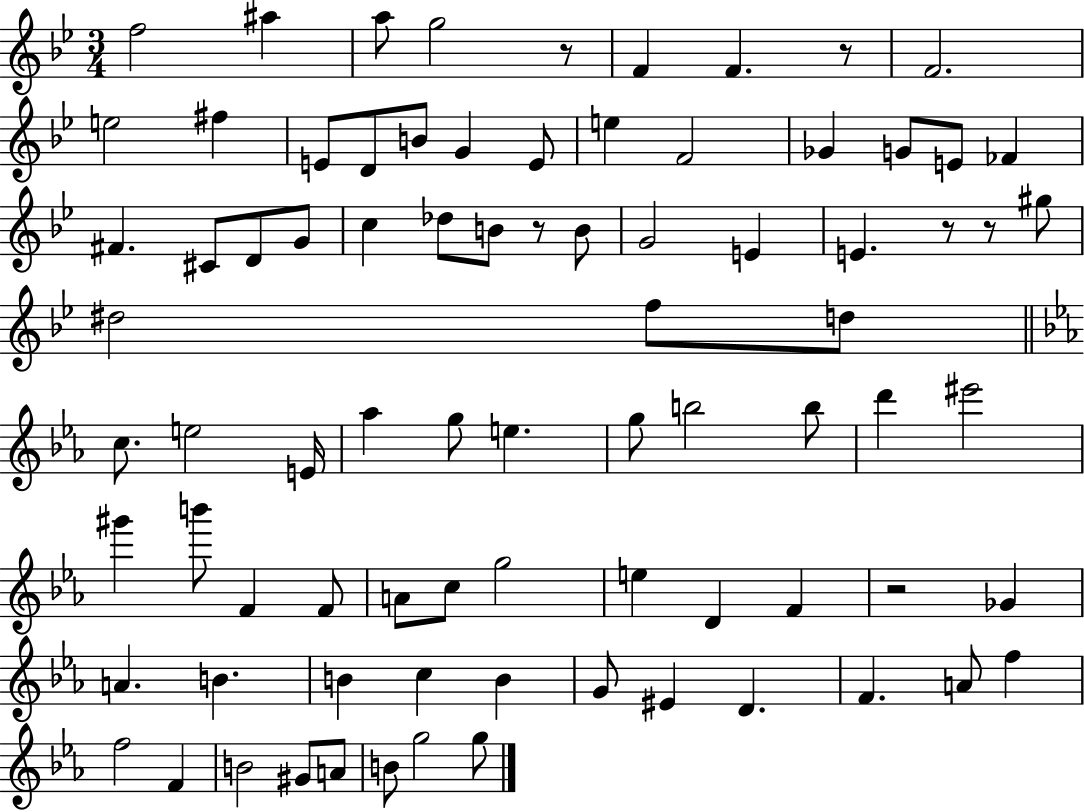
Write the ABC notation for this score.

X:1
T:
M:3/4
L:1/8
K:Bb
f4 ^a2 | a g4 z | F2 F3 z | F6 |
=e4 ^f2 | =E D =B G2 =E | =e2 F4 | _G2 =G =E _F2 |
^F3 ^C D G | c2 _d =B z =B | G4 =E2 | =E3 z z ^g |
^d4 f =d ||
K:Cm
c3/2 =e4 =E/2 | a2 g =e3 | g =b4 =b | d'2 ^e'4 |
^g'2 =b' F2 F | =A c g4 | =e2 D2 F2 | z4 _G2 |
=A3 =B3 | =B2 c2 =B2 | G ^E2 D3 | F3 =A f2 |
f4 F2 | =B4 ^G =A | =B g4 g |]